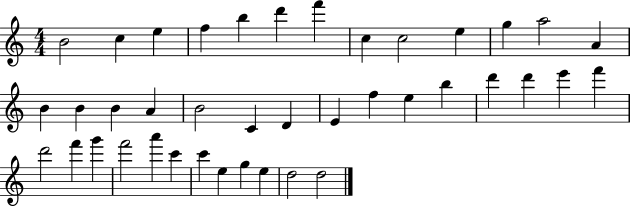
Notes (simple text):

B4/h C5/q E5/q F5/q B5/q D6/q F6/q C5/q C5/h E5/q G5/q A5/h A4/q B4/q B4/q B4/q A4/q B4/h C4/q D4/q E4/q F5/q E5/q B5/q D6/q D6/q E6/q F6/q D6/h F6/q G6/q F6/h A6/q C6/q C6/q E5/q G5/q E5/q D5/h D5/h